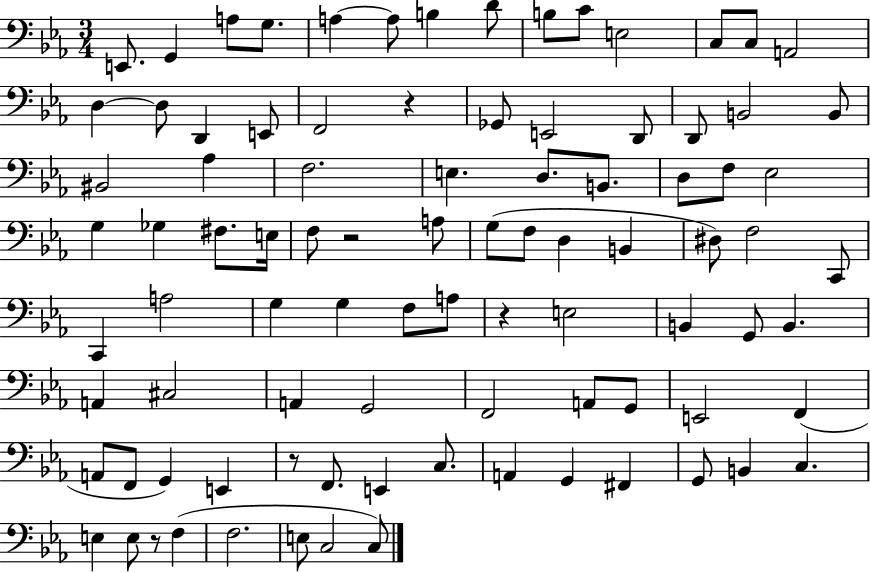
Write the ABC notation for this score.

X:1
T:
M:3/4
L:1/8
K:Eb clef=bass
=E,,3/2 G,,2 =A, G,3/2 | =A,2- =A, =B,2 D | =B, C =E,4 | C, C, =A,,4 |
D,2- D, D,,2 =E,, | F,,4 z2 | _G,, =E,,4 D,, | D,, =B,,4 =B,, |
^B,,4 A,2 | F,6 | =E,3 D,3/2 =B,,3/2 | D, F, E,4 |
G,2 _G,2 ^F,3/2 =E,/2 | F, z4 =A, | (G, F, D,2 =B,,2 | ^D,) F,4 C,, |
C,,2 =A,4 | G,2 G,2 F, =A, | z2 =E,4 | =B,,2 G,, =B,,3 |
=A,,2 ^C,4 | =A,,2 G,,4 | F,,4 =A,, G,, | =E,,4 (F,,2 |
=A,, F,, G,,2) =E,,2 | z F,,3/2 =E,,2 C,3/2 | =A,,2 G,,2 ^F,,2 | G,, =B,,2 C,3 |
=E,2 =E, z (F,2 | F,6 | =E, C,4 C,) |]